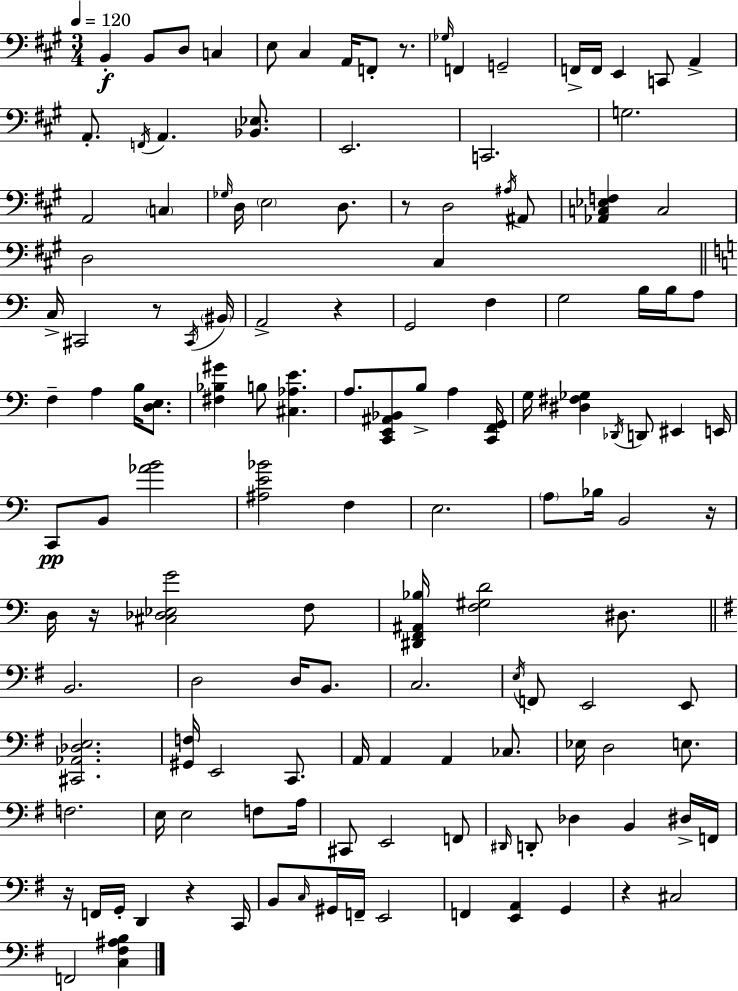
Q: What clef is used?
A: bass